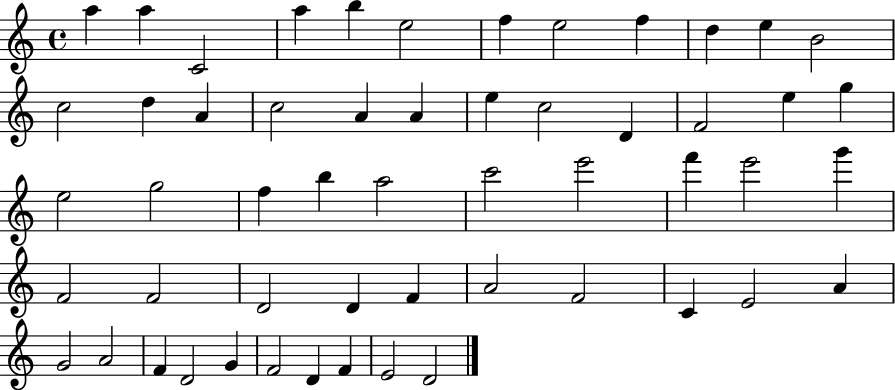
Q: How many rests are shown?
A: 0